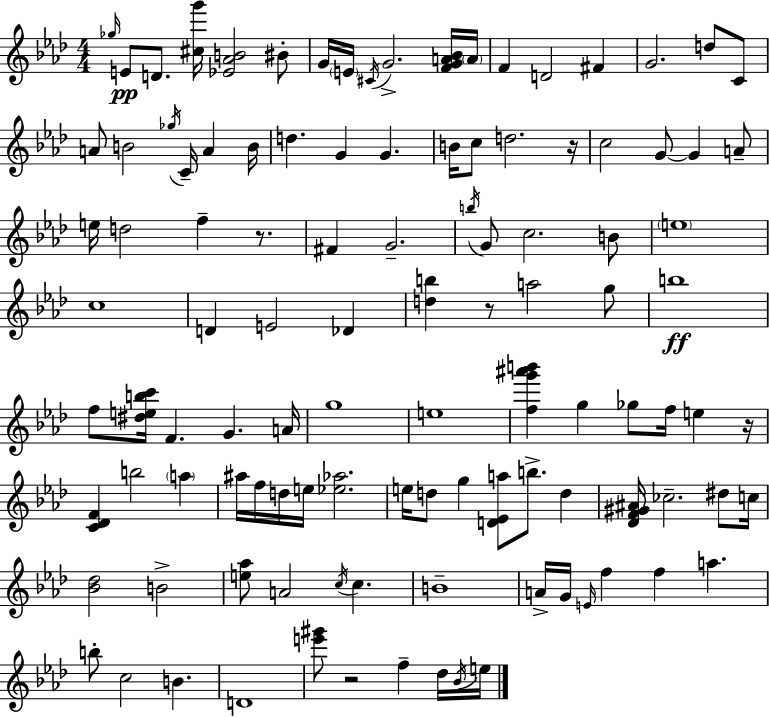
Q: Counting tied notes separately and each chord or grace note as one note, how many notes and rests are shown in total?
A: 109